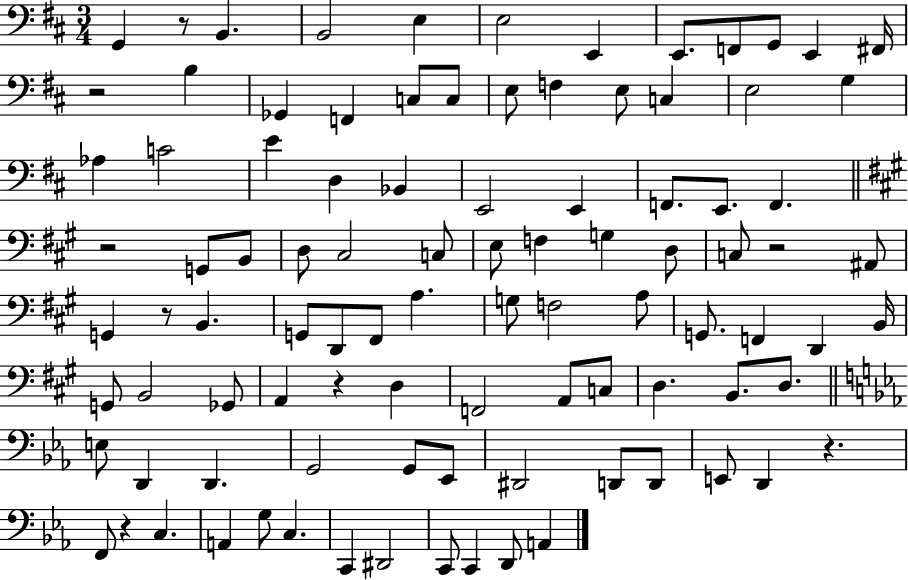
{
  \clef bass
  \numericTimeSignature
  \time 3/4
  \key d \major
  g,4 r8 b,4. | b,2 e4 | e2 e,4 | e,8. f,8 g,8 e,4 fis,16 | \break r2 b4 | ges,4 f,4 c8 c8 | e8 f4 e8 c4 | e2 g4 | \break aes4 c'2 | e'4 d4 bes,4 | e,2 e,4 | f,8. e,8. f,4. | \break \bar "||" \break \key a \major r2 g,8 b,8 | d8 cis2 c8 | e8 f4 g4 d8 | c8 r2 ais,8 | \break g,4 r8 b,4. | g,8 d,8 fis,8 a4. | g8 f2 a8 | g,8. f,4 d,4 b,16 | \break g,8 b,2 ges,8 | a,4 r4 d4 | f,2 a,8 c8 | d4. b,8. d8. | \break \bar "||" \break \key ees \major e8 d,4 d,4. | g,2 g,8 ees,8 | dis,2 d,8 d,8 | e,8 d,4 r4. | \break f,8 r4 c4. | a,4 g8 c4. | c,4 dis,2 | c,8 c,4 d,8 a,4 | \break \bar "|."
}